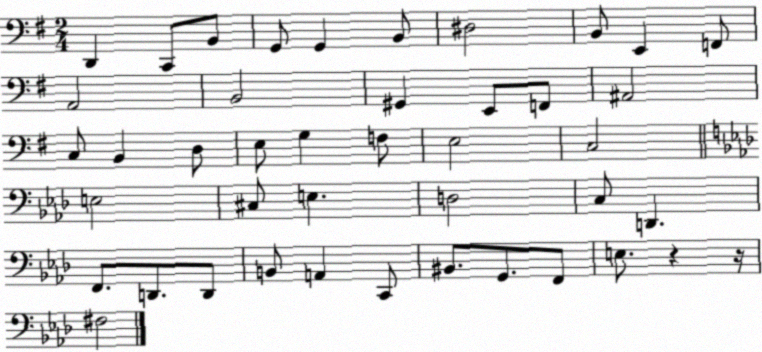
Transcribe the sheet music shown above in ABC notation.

X:1
T:
M:2/4
L:1/8
K:G clef=bass
D,,2 C,, B,, | G,, G,,2 B,, | ^D,4 | B,, E,,2 =F,, |
A,,4 | B,,4 | ^G,,2 E,, =F,, | ^A,,4 |
C, B,,2 D, | E, G,2 =F, | E,4 | C,4 ||
K:Ab clef=bass
=E,4 | ^C, =E,3 | =D,4 | C, =D,,3 |
F,,3/2 =D,,3/2 =D,, | =B,, =A,,2 C,, | ^B,,3/2 G,,3/2 F,, | =E,3/2 z2 z/2 |
^F,4 |]